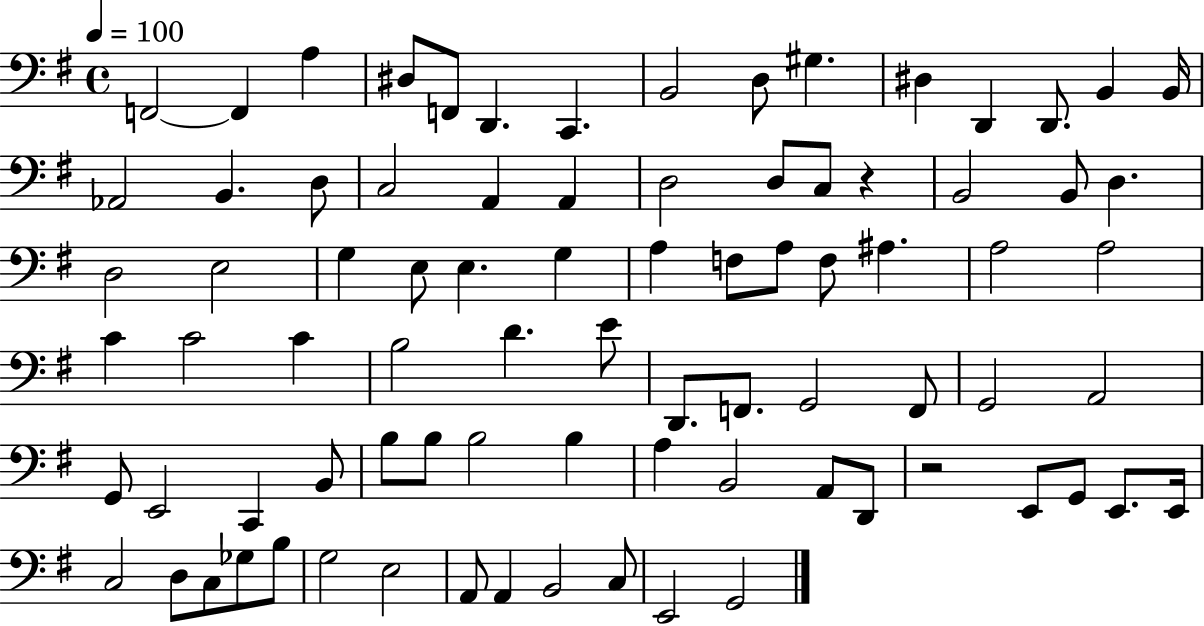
F2/h F2/q A3/q D#3/e F2/e D2/q. C2/q. B2/h D3/e G#3/q. D#3/q D2/q D2/e. B2/q B2/s Ab2/h B2/q. D3/e C3/h A2/q A2/q D3/h D3/e C3/e R/q B2/h B2/e D3/q. D3/h E3/h G3/q E3/e E3/q. G3/q A3/q F3/e A3/e F3/e A#3/q. A3/h A3/h C4/q C4/h C4/q B3/h D4/q. E4/e D2/e. F2/e. G2/h F2/e G2/h A2/h G2/e E2/h C2/q B2/e B3/e B3/e B3/h B3/q A3/q B2/h A2/e D2/e R/h E2/e G2/e E2/e. E2/s C3/h D3/e C3/e Gb3/e B3/e G3/h E3/h A2/e A2/q B2/h C3/e E2/h G2/h